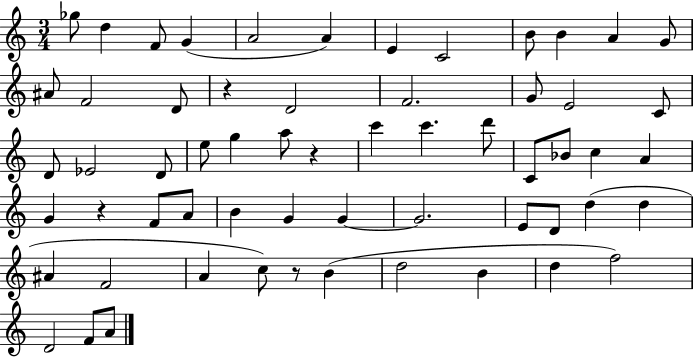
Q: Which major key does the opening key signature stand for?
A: C major